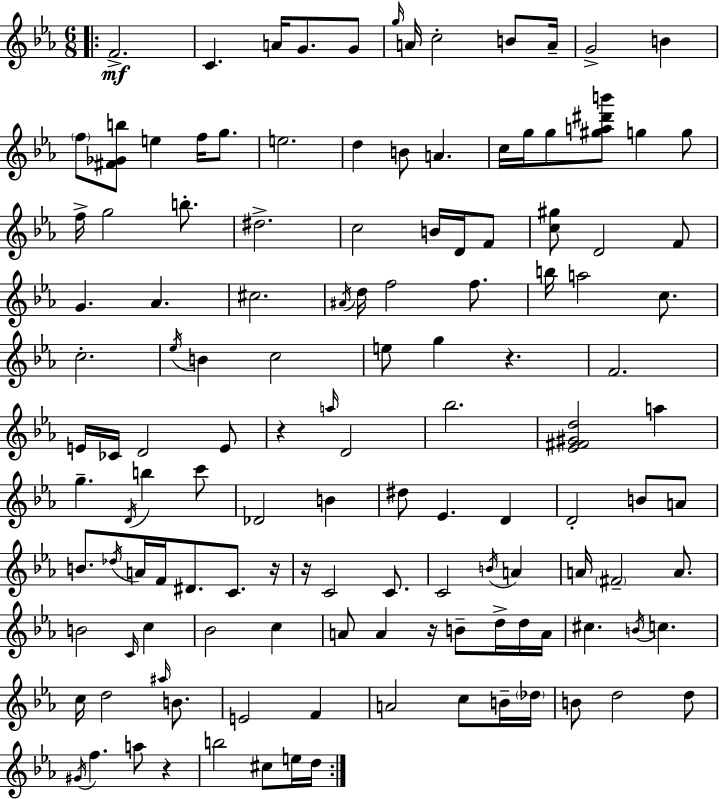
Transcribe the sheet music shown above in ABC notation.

X:1
T:
M:6/8
L:1/8
K:Cm
|: !mf!!accent!F6 | C3 =A/2 G3/2 G | {g/2} =A/2 .c4 =B !tenuto!=A/2 | !accent!G4 =B2 |
f [^F_G=b] =e2 =f/2 =g3/2 | =e6 | d2 =B =A3 | c/2 g/2 g [^g=a^d'=b'] =g2 =g |
!accent!f/2 g4 .=b3/2 | !accent!^d6 | c4 =B/2 D/2 F | [c^g] D4 F |
G3 A3 | ^c6 | {/^A/2} d/2 f4 f3/2 | =b/2 =a4 c3/2 |
.c6 | {/e/2} =B2 c4 | =e g2 z3 | F6 |
=E/2 _C/2 D4 =E | z2 {=a/2} D4 | b6 | [E^F^Gd]4 =a2 |
!tenuto!g3 {/D/2} =b2 c' | _D4 =B2 | ^d E3 =D2 | .D4 =B =A |
=B3/2 {/_d/2} =A/2 F/2 ^D3/2 C3/2 z/2 | z/2 C4 C3/2 | C4 {/=B/2} =A2 | =A/2 !tenuto!^F4 =A3/2 |
=B4 {C/2} c2 | B4 c2 | =A =A2 z/2 !tenuto!=B !accent!d/2 d/2 =A/2 | ^c3 {/=B/2} =c3 |
c/2 d4 {^a/2} =B3/2 | =E4 F2 | =A4 c !tenuto!=B/2 _d/2 | =B d4 d |
{/^G/2} f3 =a z2 | =b4 ^c =e/2 d/2 :|